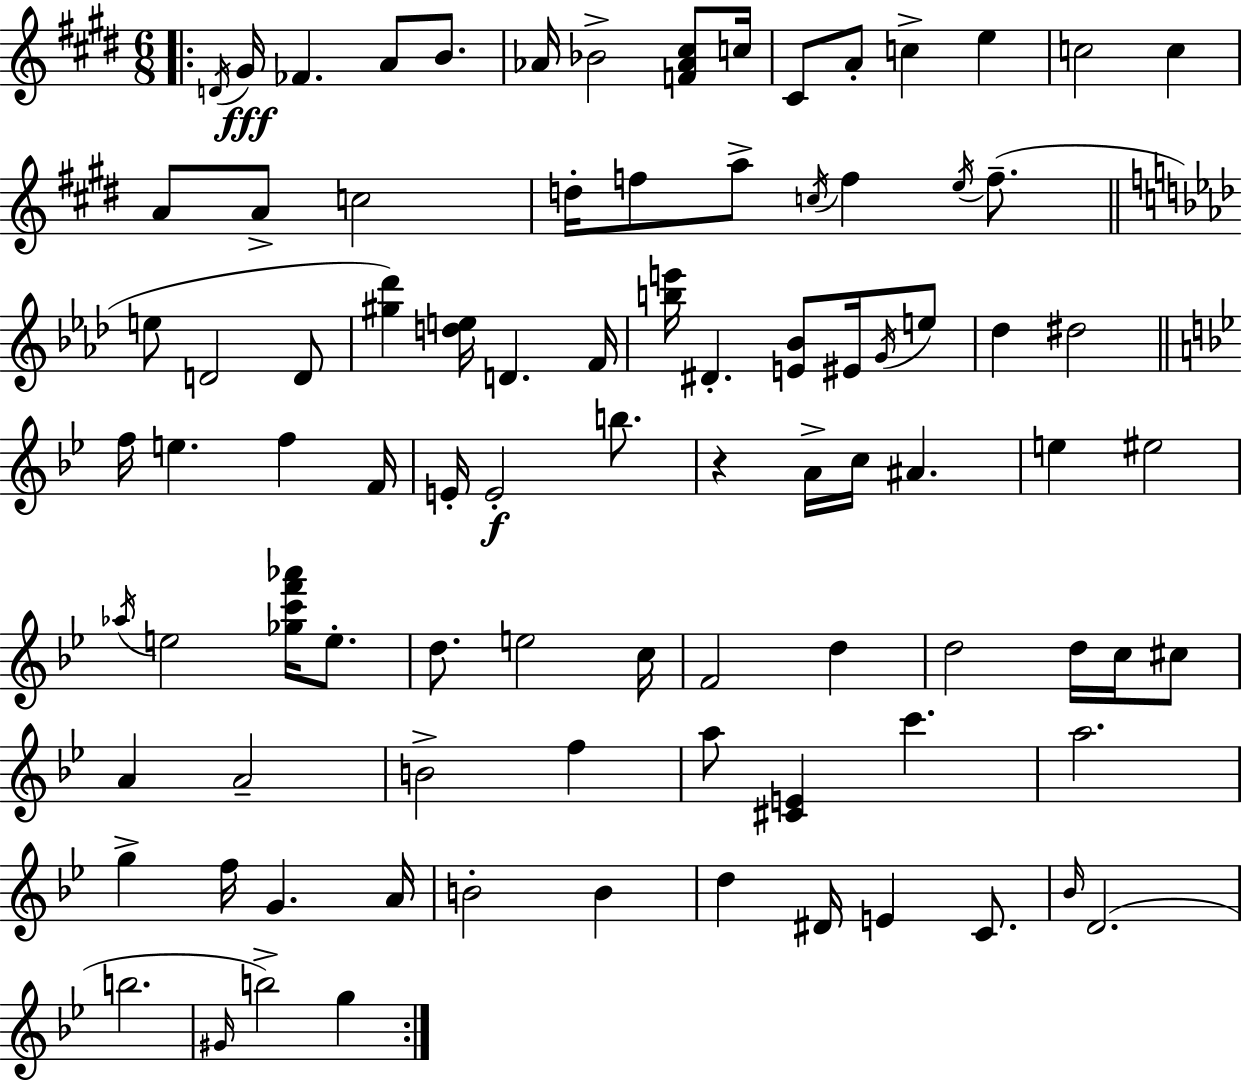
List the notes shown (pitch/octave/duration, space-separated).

{D4/s} G#4/s Fb4/q. A4/e B4/e. Ab4/s Bb4/h [F4,Ab4,C#5]/e C5/s C#4/e A4/e C5/q E5/q C5/h C5/q A4/e A4/e C5/h D5/s F5/e A5/e {C5/s} F5/q {E5/s} F5/e. E5/e D4/h D4/e [G#5,Db6]/q [D5,E5]/s D4/q. F4/s [B5,E6]/s D#4/q. [E4,Bb4]/e E#4/s {G4/s} E5/e Db5/q D#5/h F5/s E5/q. F5/q F4/s E4/s E4/h B5/e. R/q A4/s C5/s A#4/q. E5/q E#5/h {Ab5/s} E5/h [Gb5,C6,F6,Ab6]/s E5/e. D5/e. E5/h C5/s F4/h D5/q D5/h D5/s C5/s C#5/e A4/q A4/h B4/h F5/q A5/e [C#4,E4]/q C6/q. A5/h. G5/q F5/s G4/q. A4/s B4/h B4/q D5/q D#4/s E4/q C4/e. {Bb4/s} D4/h. B5/h. {G#4/s} B5/h G5/q